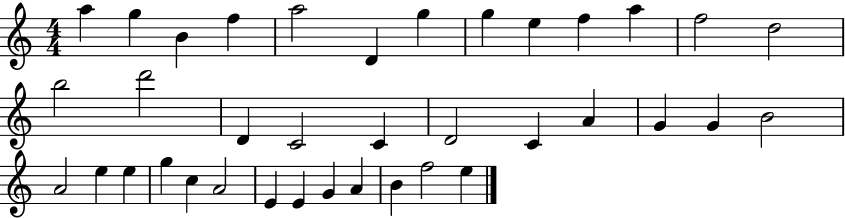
{
  \clef treble
  \numericTimeSignature
  \time 4/4
  \key c \major
  a''4 g''4 b'4 f''4 | a''2 d'4 g''4 | g''4 e''4 f''4 a''4 | f''2 d''2 | \break b''2 d'''2 | d'4 c'2 c'4 | d'2 c'4 a'4 | g'4 g'4 b'2 | \break a'2 e''4 e''4 | g''4 c''4 a'2 | e'4 e'4 g'4 a'4 | b'4 f''2 e''4 | \break \bar "|."
}